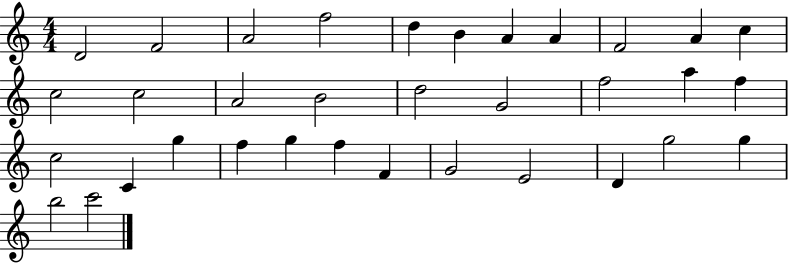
D4/h F4/h A4/h F5/h D5/q B4/q A4/q A4/q F4/h A4/q C5/q C5/h C5/h A4/h B4/h D5/h G4/h F5/h A5/q F5/q C5/h C4/q G5/q F5/q G5/q F5/q F4/q G4/h E4/h D4/q G5/h G5/q B5/h C6/h